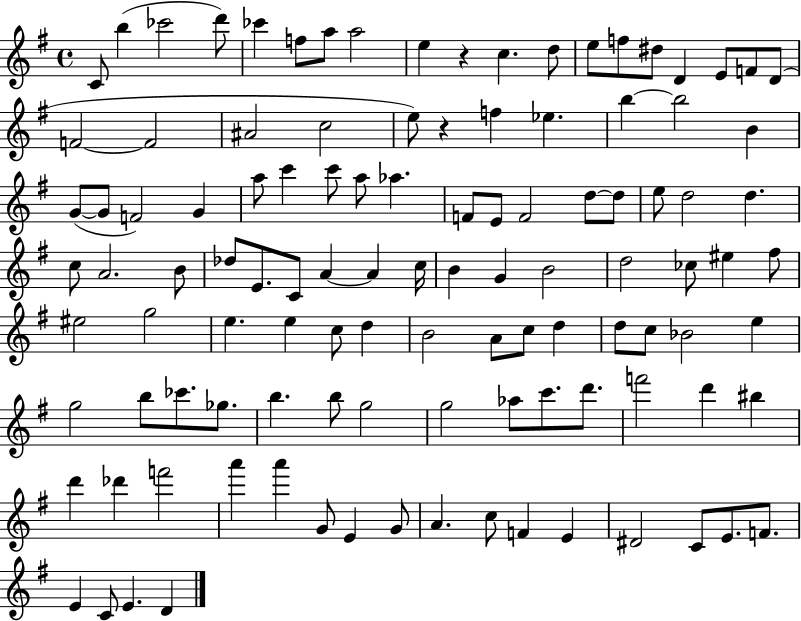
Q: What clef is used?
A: treble